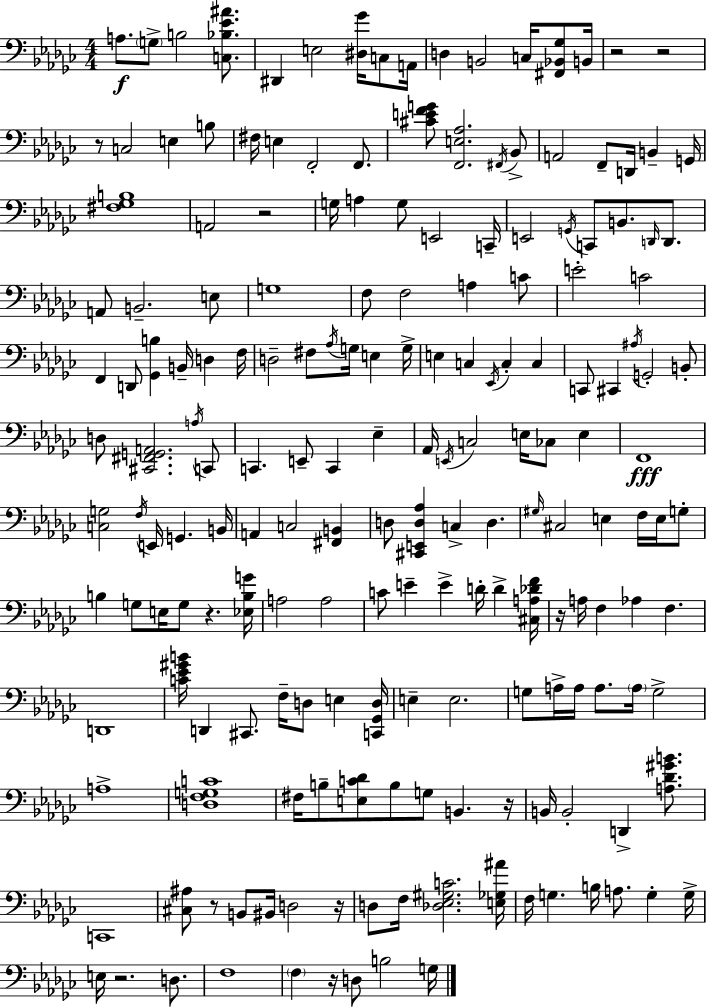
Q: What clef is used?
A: bass